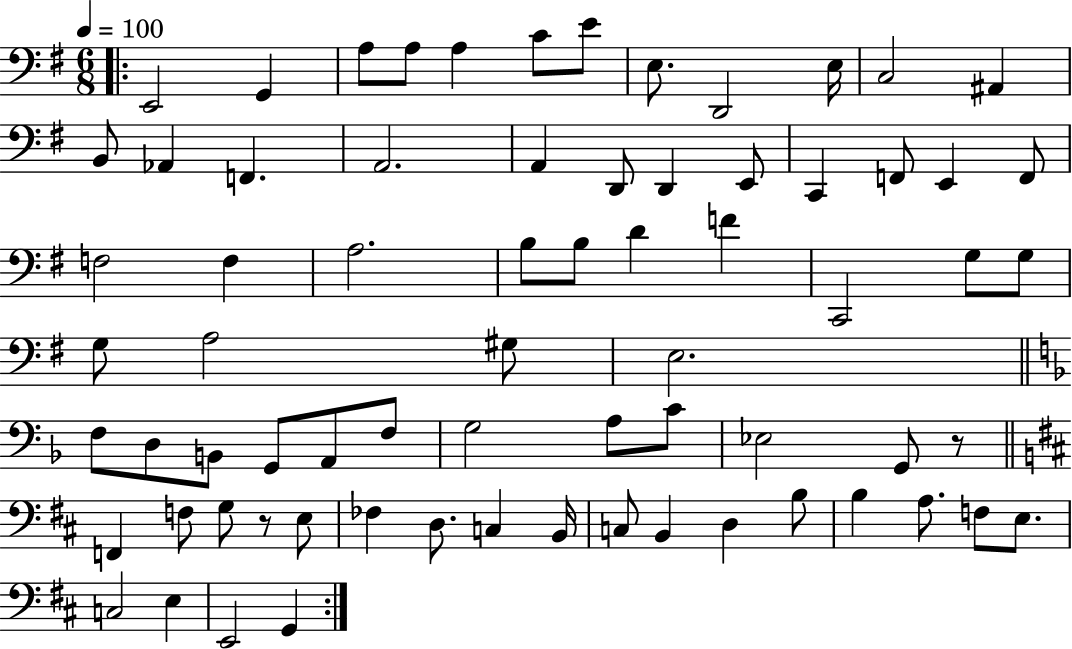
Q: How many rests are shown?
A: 2